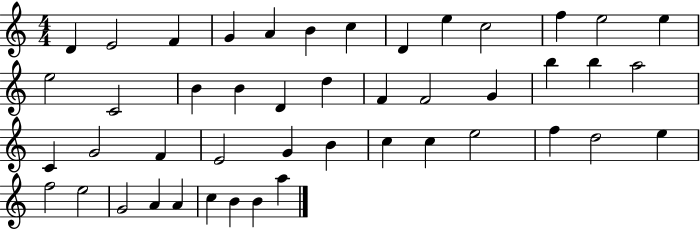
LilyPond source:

{
  \clef treble
  \numericTimeSignature
  \time 4/4
  \key c \major
  d'4 e'2 f'4 | g'4 a'4 b'4 c''4 | d'4 e''4 c''2 | f''4 e''2 e''4 | \break e''2 c'2 | b'4 b'4 d'4 d''4 | f'4 f'2 g'4 | b''4 b''4 a''2 | \break c'4 g'2 f'4 | e'2 g'4 b'4 | c''4 c''4 e''2 | f''4 d''2 e''4 | \break f''2 e''2 | g'2 a'4 a'4 | c''4 b'4 b'4 a''4 | \bar "|."
}